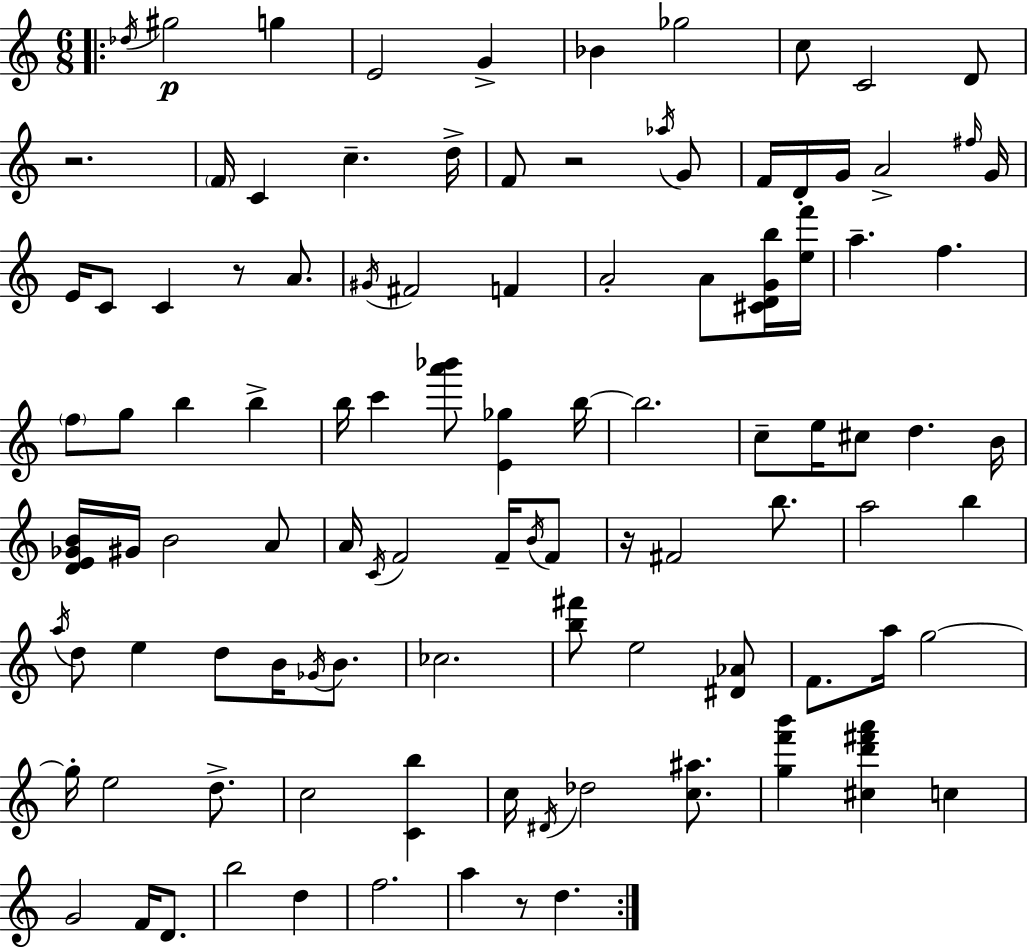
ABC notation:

X:1
T:
M:6/8
L:1/8
K:C
|: {/_d/2} !p!^g4 =g2 | E4 !accent!G2 | _B2 _g4 | c C4 D |
z6 | F/2 C2 !tenuto!c3 !accent!d/2 | F z4 {/_a/2} G | F/2 .D/2 G/2 !accent!A4 {^f/2} G/2 |
E/2 C C2 z A3/2 | {/^G/2} ^F4 =F2 | .A4 A [^CDGb]/2 [ef']/2 | !tenuto!a3 f3 |
f g b2 !accent!b2 | b/2 c'2 [a'_b'] [E_g]2 =b/2- | b6 | !tenuto!c e/2 ^c d3 B/2 |
[DE_GB]/2 ^G/2 B4 A | A/2 {/C/2} F4 !tenuto!F/2 {/B/2} F | z/2 ^F4 b3/2 | a4 b2 |
{/a/2} d e2 d B/2 {/_G/2} B3/2 | _c6 | [b^f'] e4 [^D_A] | F3/2 a/2 g4- |
.g/2 e4 !accent!d3/2 | c4 [Cb]2 | c/2 {/^D/2} _d4 [c^a]3/2 | [gf'b']2 [^cd'^f'a']2 =c2 |
G4 F/2 D3/2 | b4 d2 | f6 | a2 z d3 :|